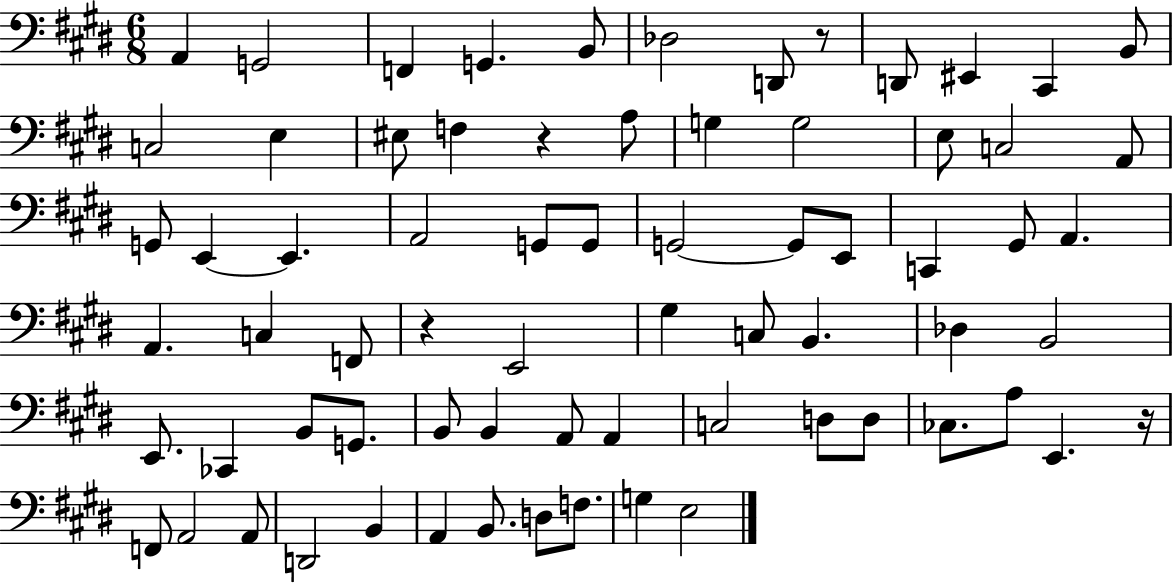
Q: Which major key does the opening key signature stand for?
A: E major